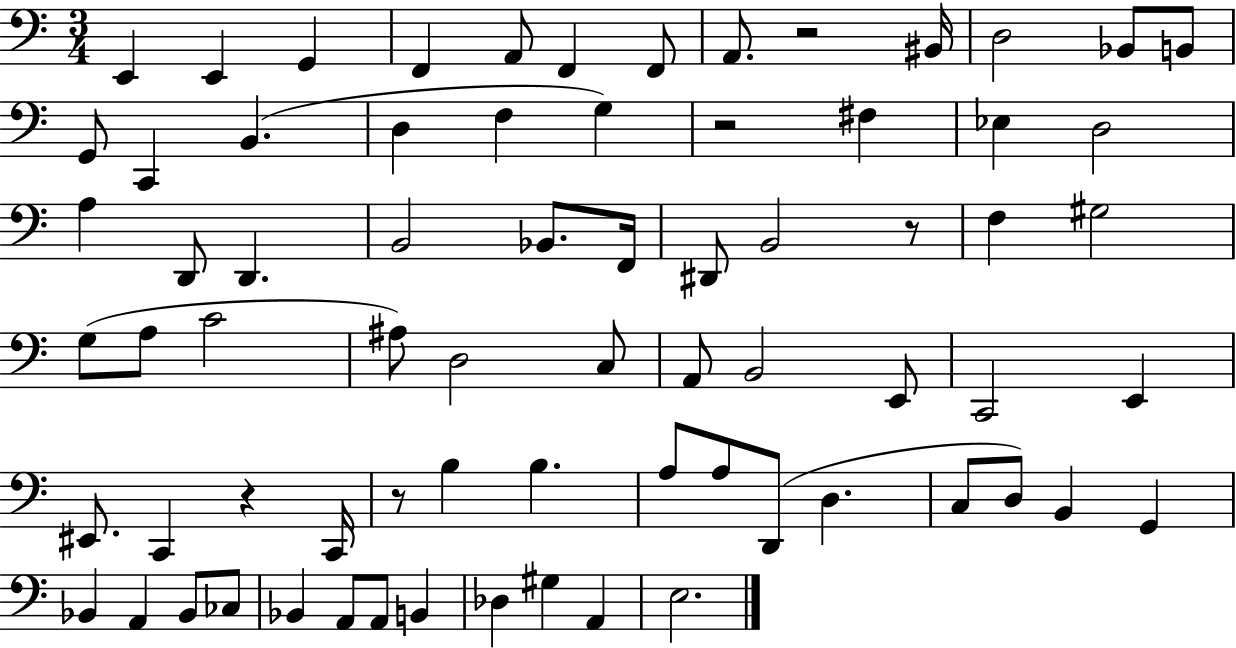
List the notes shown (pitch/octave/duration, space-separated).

E2/q E2/q G2/q F2/q A2/e F2/q F2/e A2/e. R/h B#2/s D3/h Bb2/e B2/e G2/e C2/q B2/q. D3/q F3/q G3/q R/h F#3/q Eb3/q D3/h A3/q D2/e D2/q. B2/h Bb2/e. F2/s D#2/e B2/h R/e F3/q G#3/h G3/e A3/e C4/h A#3/e D3/h C3/e A2/e B2/h E2/e C2/h E2/q E#2/e. C2/q R/q C2/s R/e B3/q B3/q. A3/e A3/e D2/e D3/q. C3/e D3/e B2/q G2/q Bb2/q A2/q Bb2/e Cb3/e Bb2/q A2/e A2/e B2/q Db3/q G#3/q A2/q E3/h.